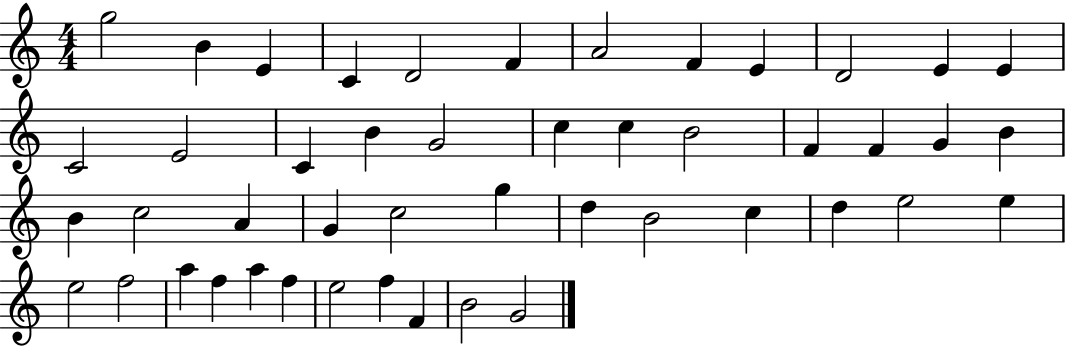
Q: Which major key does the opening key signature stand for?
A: C major